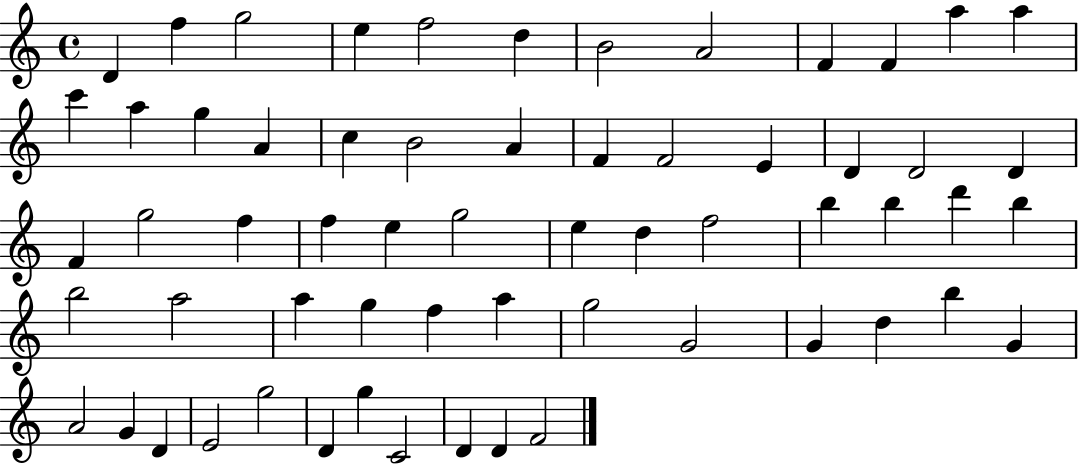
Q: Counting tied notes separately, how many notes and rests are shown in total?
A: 61